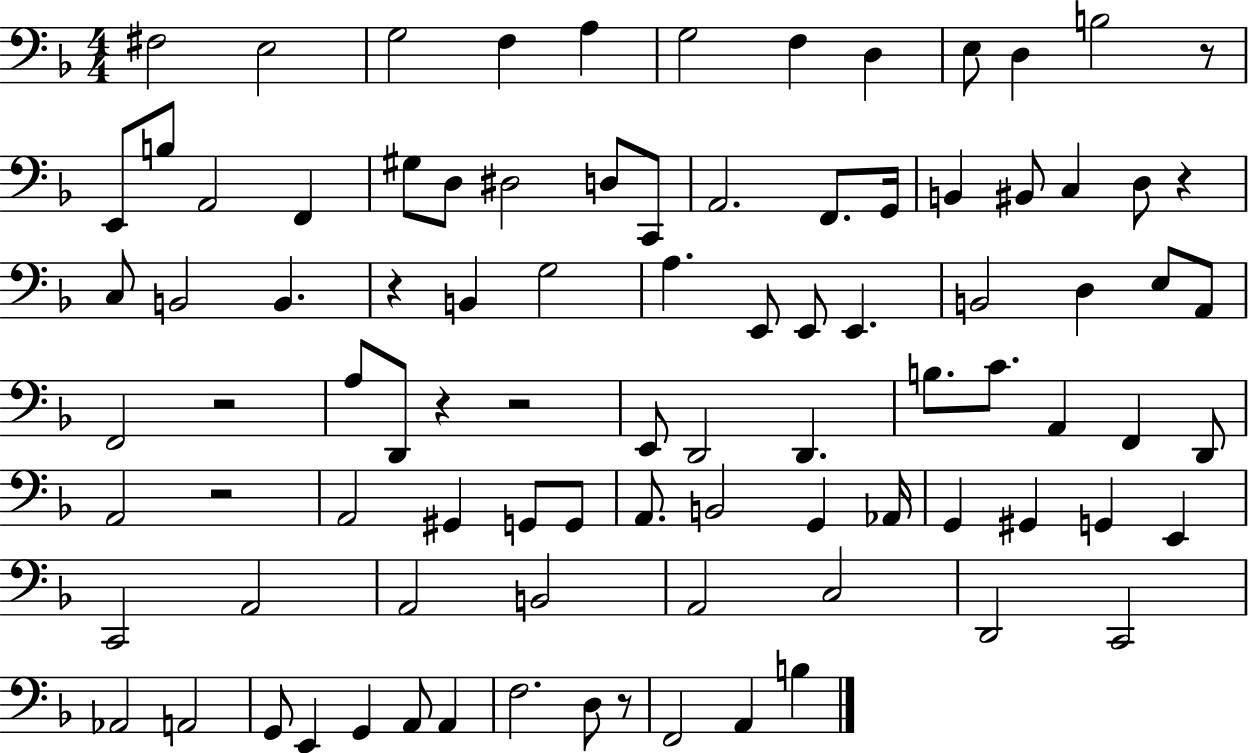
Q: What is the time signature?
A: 4/4